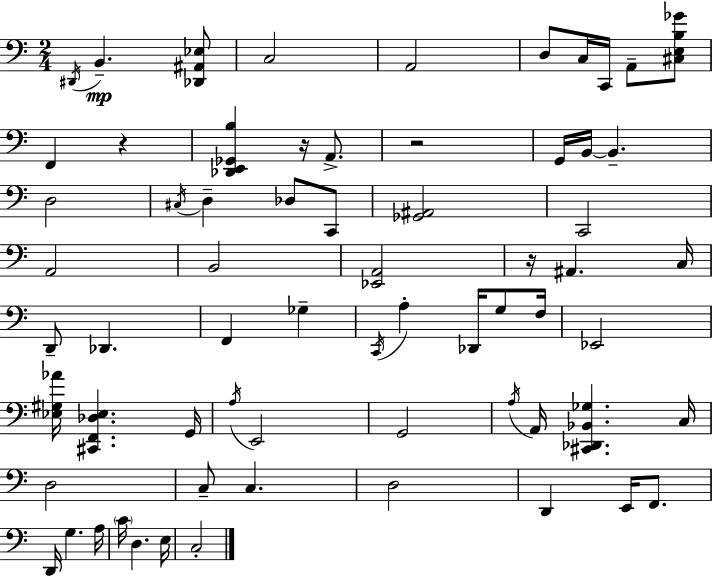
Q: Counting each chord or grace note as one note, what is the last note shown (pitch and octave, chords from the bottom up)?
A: C3